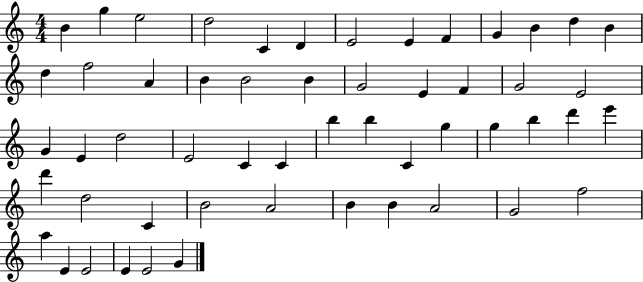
{
  \clef treble
  \numericTimeSignature
  \time 4/4
  \key c \major
  b'4 g''4 e''2 | d''2 c'4 d'4 | e'2 e'4 f'4 | g'4 b'4 d''4 b'4 | \break d''4 f''2 a'4 | b'4 b'2 b'4 | g'2 e'4 f'4 | g'2 e'2 | \break g'4 e'4 d''2 | e'2 c'4 c'4 | b''4 b''4 c'4 g''4 | g''4 b''4 d'''4 e'''4 | \break d'''4 d''2 c'4 | b'2 a'2 | b'4 b'4 a'2 | g'2 f''2 | \break a''4 e'4 e'2 | e'4 e'2 g'4 | \bar "|."
}